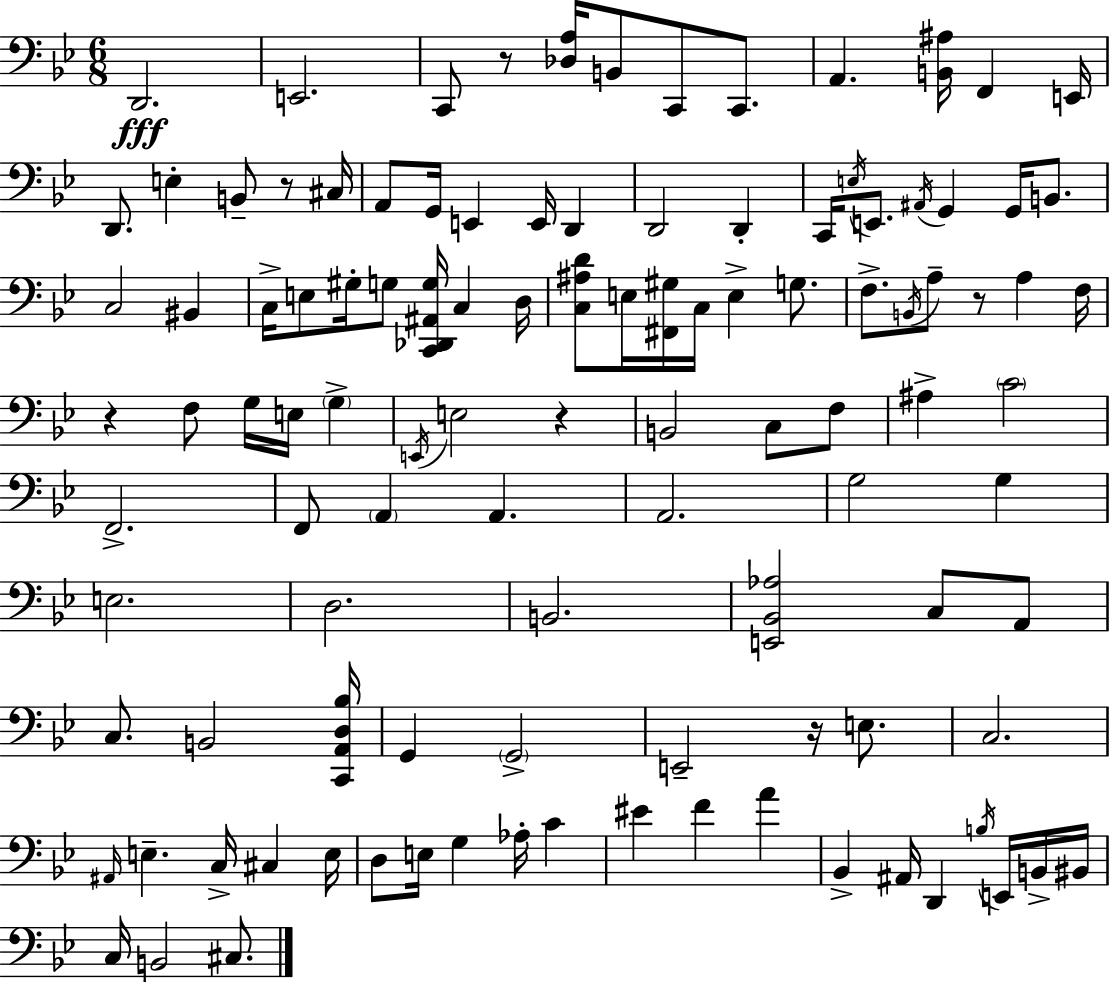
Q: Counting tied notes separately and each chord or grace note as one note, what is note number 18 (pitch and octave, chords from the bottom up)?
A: E2